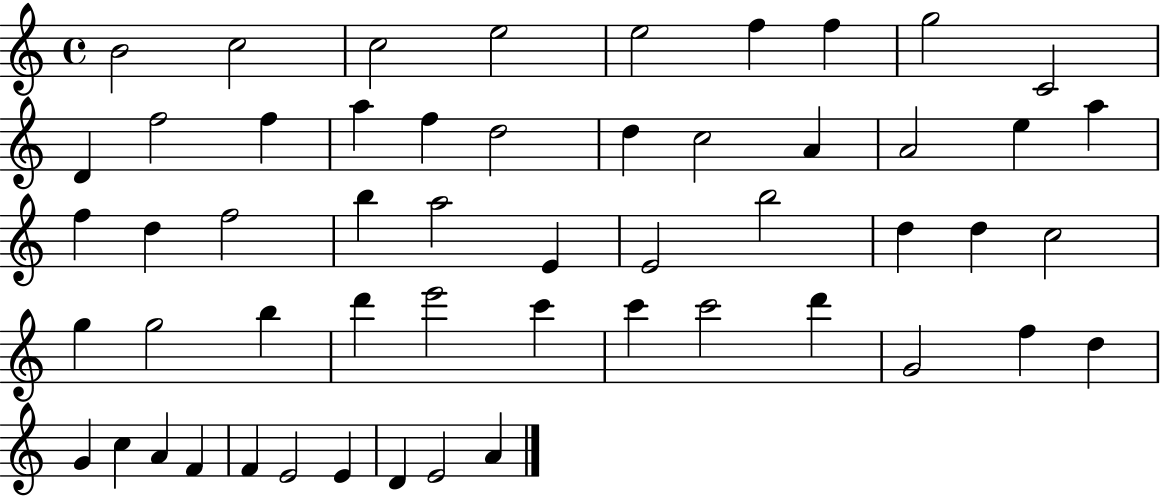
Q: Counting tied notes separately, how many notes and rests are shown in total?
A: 54